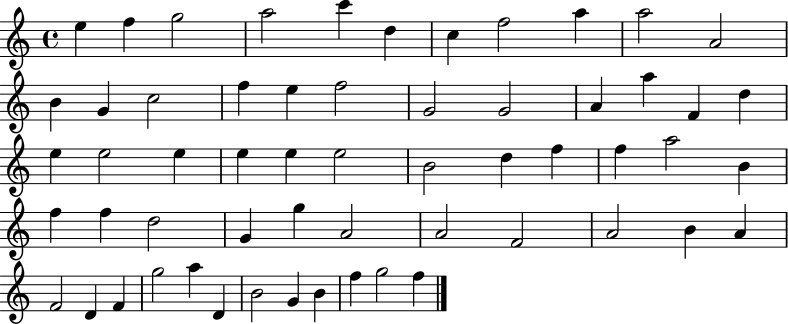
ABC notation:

X:1
T:
M:C
L:1/8
K:C
e2 f2 g4 | a4 c'2 d2 | c2 f4 a2 | a4 A4 |
B2 G2 c4 | f2 e2 f4 | G4 G4 | A2 a2 F2 d2 |
e2 e4 e2 | e2 e2 e4 | B4 d2 f2 | f2 a4 B2 |
f2 f2 d4 | G2 g2 A4 | A4 F4 | A4 B2 A2 |
F4 D2 F2 | g4 a2 D2 | B4 G2 B2 | f2 g4 f2 |]